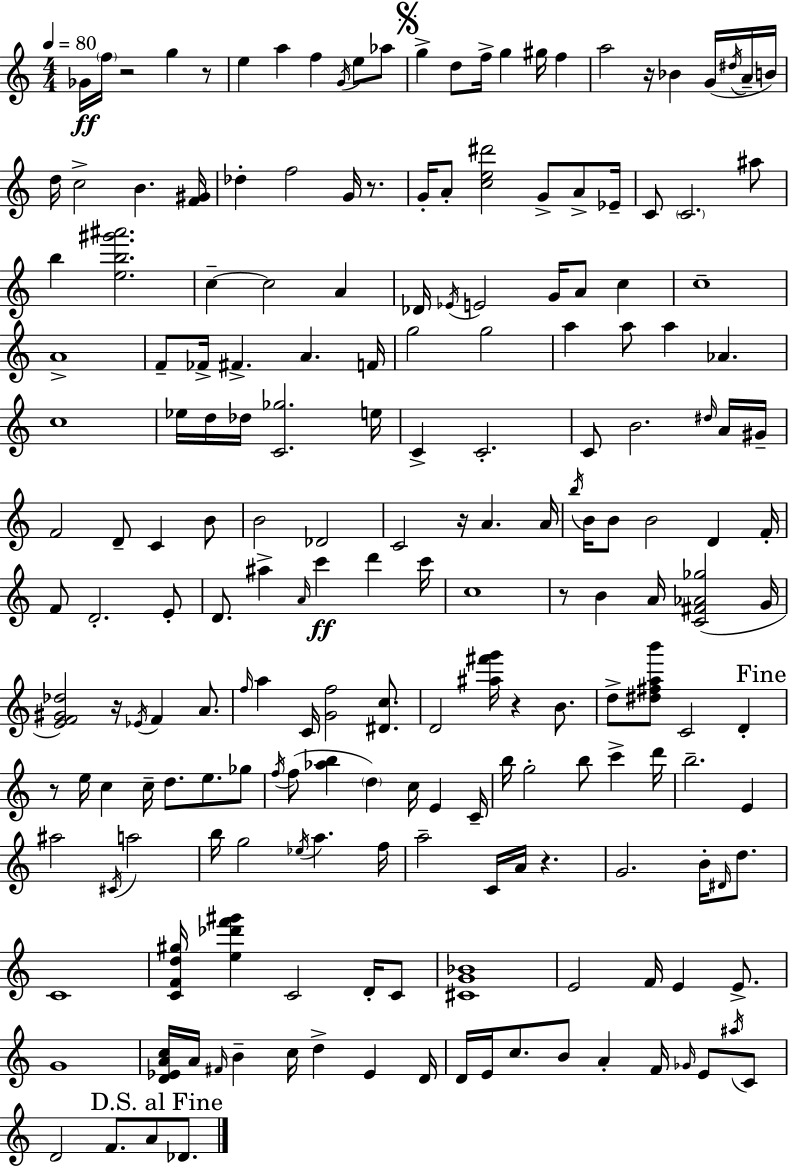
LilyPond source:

{
  \clef treble
  \numericTimeSignature
  \time 4/4
  \key a \minor
  \tempo 4 = 80
  ges'16\ff \parenthesize f''16 r2 g''4 r8 | e''4 a''4 f''4 \acciaccatura { g'16 } e''8 aes''8 | \mark \markup { \musicglyph "scripts.segno" } g''4-> d''8 f''16-> g''4 gis''16 f''4 | a''2 r16 bes'4 g'16( \acciaccatura { dis''16 } a'16-- b'16) | \break d''16 c''2-> b'4. <f' gis'>16 | des''4-. f''2 g'16 r8. | g'16-. a'8-. <c'' e'' dis'''>2 g'8-> a'8-> ees'16-- | c'8 \parenthesize c'2. ais''8 | \break b''4 <e'' b'' gis''' ais'''>2. | c''4--~ c''2 a'4 | des'16 \acciaccatura { ees'16 } e'2 g'16 a'8 c''4 | c''1-- | \break a'1-> | f'8-- fes'16-> fis'4.-> a'4. f'16 | g''2 g''2 | a''4 a''8 a''4 aes'4. | \break c''1 | ees''16 d''16 des''16 <c' ges''>2. e''16 | c'4-> c'2.-. | c'8 b'2. \grace { dis''16 } a'16 gis'16-- | \break f'2 d'8-- c'4 b'8 | b'2 des'2 | c'2 r16 a'4. a'16 | \acciaccatura { b''16 } b'16 b'8 b'2 d'4 f'16-. | \break f'8 d'2.-. e'8-. | d'8. ais''4-> \grace { a'16 }\ff c'''4 d'''4 c'''16 | c''1 | r8 b'4 a'16 <c' fis' aes' ges''>2( g'16 | \break <e' f' gis' des''>2) r16 \acciaccatura { ees'16 } f'4 a'8. | \grace { f''16 } a''4 c'16 <g' f''>2 <dis' c''>8. | d'2 <ais'' fis''' g'''>16 r4 b'8. | d''8-> <dis'' fis'' a'' b'''>8 c'2 d'4-. | \break \once \override Score.RehearsalMark.break-visibility = #begin-of-line-invisible \once \override Score.RehearsalMark.self-alignment-X = #RIGHT \mark "Fine" r8 e''16 c''4 c''16-- d''8. e''8. ges''8 | \acciaccatura { f''16 } f''8( <aes'' b''>4 \parenthesize d''4) c''16 e'4 c'16-- | b''16 g''2-. b''8 c'''4-> d'''16 | b''2.-- e'4 | \break ais''2 \acciaccatura { cis'16 } a''2 | b''16 g''2 \acciaccatura { ees''16 } a''4. f''16 | a''2-- c'16 a'16 r4. | g'2. b'16-. \grace { dis'16 } d''8. | \break c'1 | <c' f' d'' gis''>16 <e'' des''' f''' gis'''>4 c'2 d'16-. c'8 | <cis' g' bes'>1 | e'2 f'16 e'4 e'8.-> | \break g'1 | <d' ees' a' c''>16 a'16 \grace { fis'16 } b'4-- c''16 d''4-> ees'4 d'16 | d'16 e'16 c''8. b'8 a'4-. f'16 \grace { ges'16 } e'8 \acciaccatura { ais''16 } c'8 | d'2 f'8. a'8 des'8. | \break \once \override Score.RehearsalMark.break-visibility = #begin-of-line-invisible \once \override Score.RehearsalMark.self-alignment-X = #RIGHT \mark "D.S. al Fine" \bar "|."
}